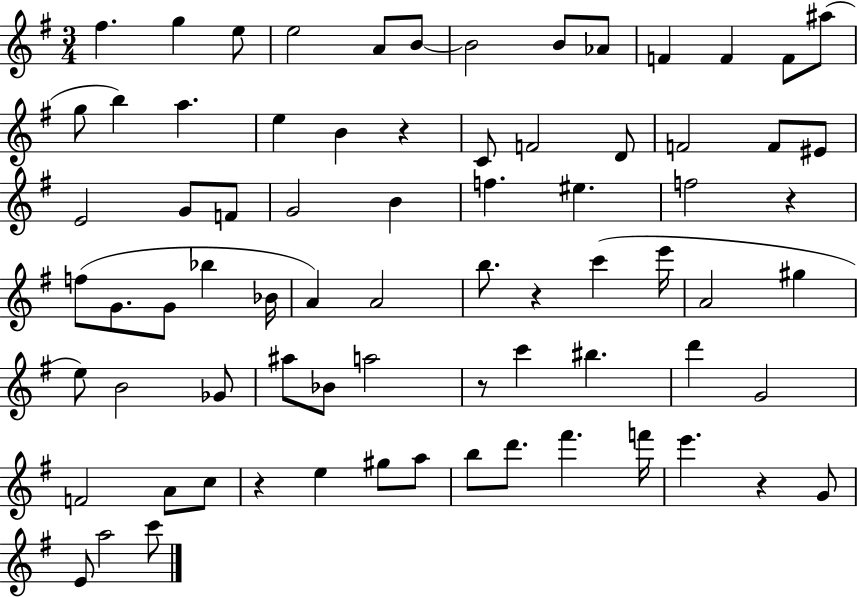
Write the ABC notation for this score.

X:1
T:
M:3/4
L:1/8
K:G
f3 g2 e | e4 A B- | B4 B _A | =F2 =F2 =F (^a |
g b2) a3 | e2 B2 z2 | C =F4 D | =F4 =F ^E |
E4 G =F | G4 B2 | =f3 ^e3 | =f4 z2 |
(=f G3/2 G _b2 _B/2 | A2) A4 | b3/2 z2 (c'2 e'/2 | A4 ^g2 |
e) B4 _G | ^a _B =a4 | z c'2 ^b3 | d'2 G4 |
=F4 A c | z2 e2 ^g a | b d'3/2 f'3 =f'/2 | e'3 z2 G |
E a4 c' |]